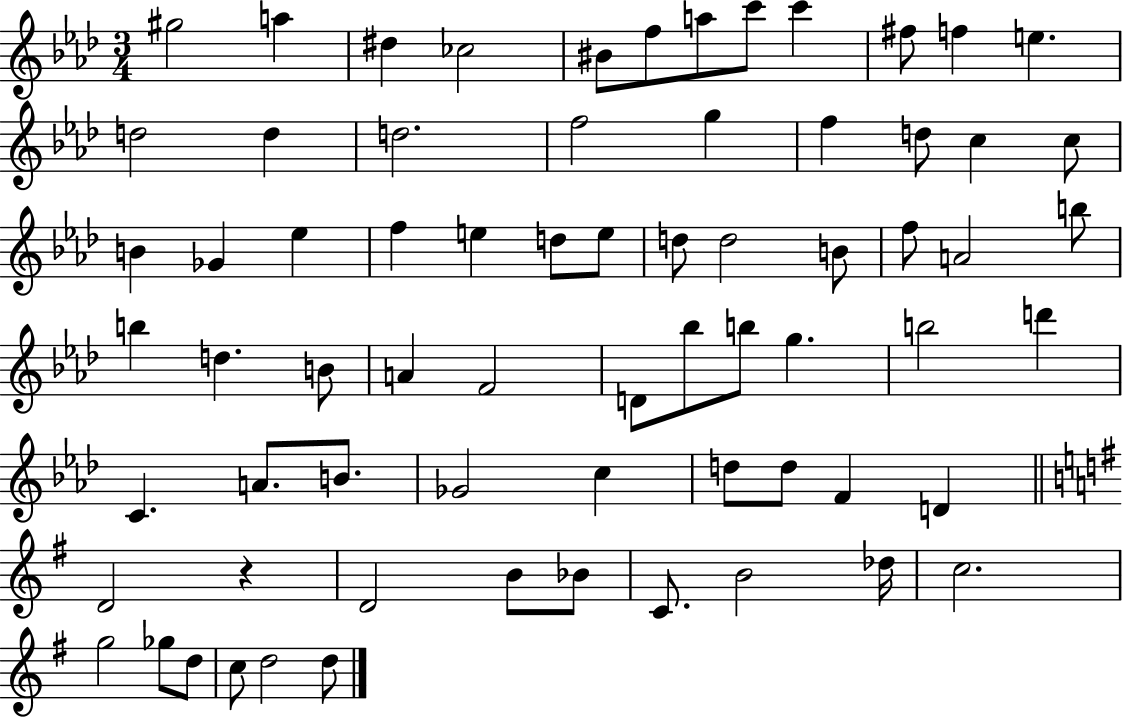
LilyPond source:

{
  \clef treble
  \numericTimeSignature
  \time 3/4
  \key aes \major
  gis''2 a''4 | dis''4 ces''2 | bis'8 f''8 a''8 c'''8 c'''4 | fis''8 f''4 e''4. | \break d''2 d''4 | d''2. | f''2 g''4 | f''4 d''8 c''4 c''8 | \break b'4 ges'4 ees''4 | f''4 e''4 d''8 e''8 | d''8 d''2 b'8 | f''8 a'2 b''8 | \break b''4 d''4. b'8 | a'4 f'2 | d'8 bes''8 b''8 g''4. | b''2 d'''4 | \break c'4. a'8. b'8. | ges'2 c''4 | d''8 d''8 f'4 d'4 | \bar "||" \break \key g \major d'2 r4 | d'2 b'8 bes'8 | c'8. b'2 des''16 | c''2. | \break g''2 ges''8 d''8 | c''8 d''2 d''8 | \bar "|."
}